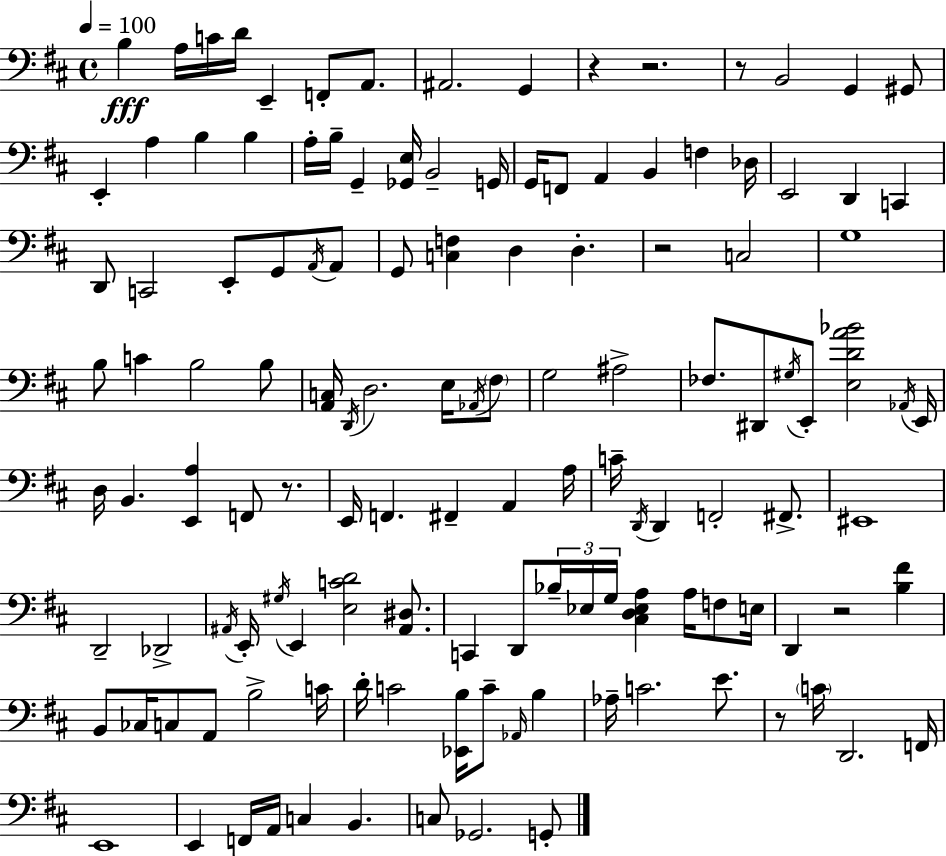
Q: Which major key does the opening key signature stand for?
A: D major